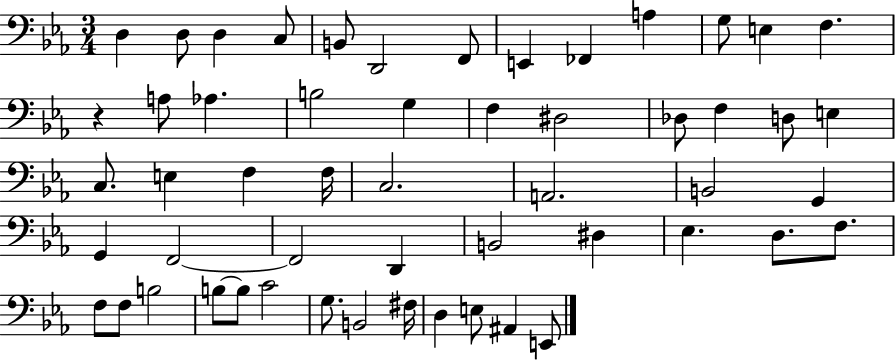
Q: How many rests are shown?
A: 1